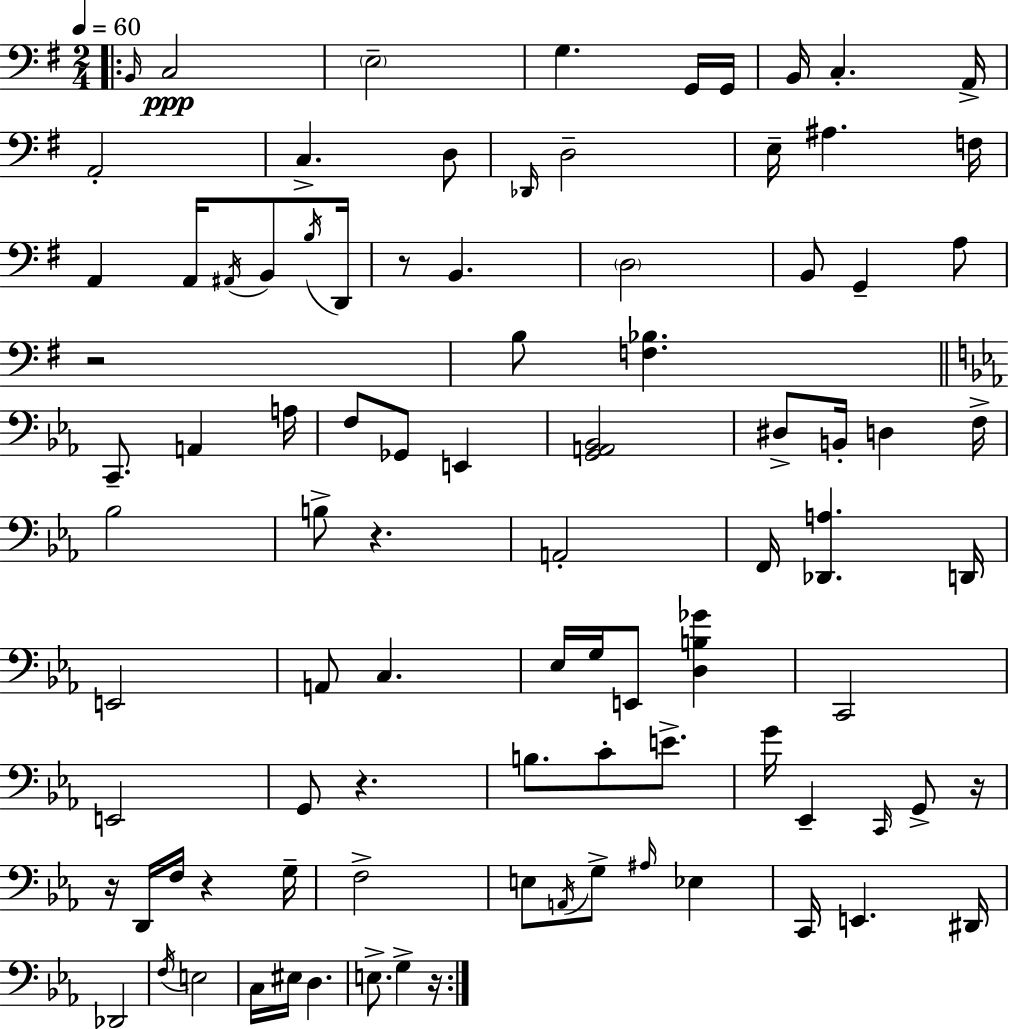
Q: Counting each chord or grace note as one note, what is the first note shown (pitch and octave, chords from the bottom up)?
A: B2